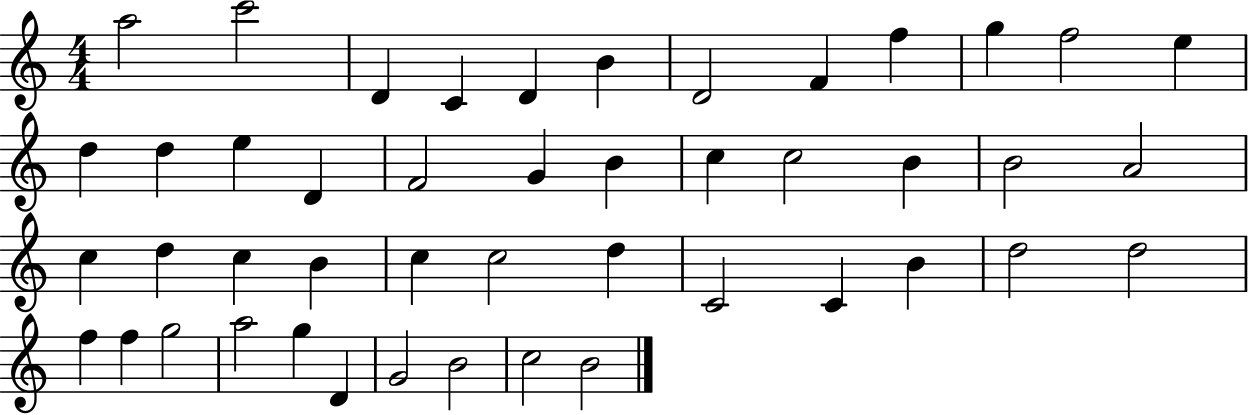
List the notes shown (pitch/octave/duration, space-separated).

A5/h C6/h D4/q C4/q D4/q B4/q D4/h F4/q F5/q G5/q F5/h E5/q D5/q D5/q E5/q D4/q F4/h G4/q B4/q C5/q C5/h B4/q B4/h A4/h C5/q D5/q C5/q B4/q C5/q C5/h D5/q C4/h C4/q B4/q D5/h D5/h F5/q F5/q G5/h A5/h G5/q D4/q G4/h B4/h C5/h B4/h